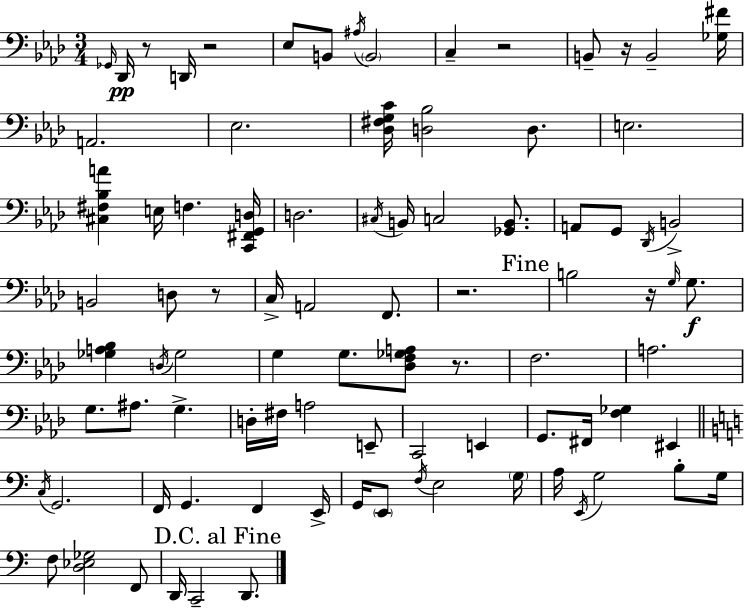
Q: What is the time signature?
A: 3/4